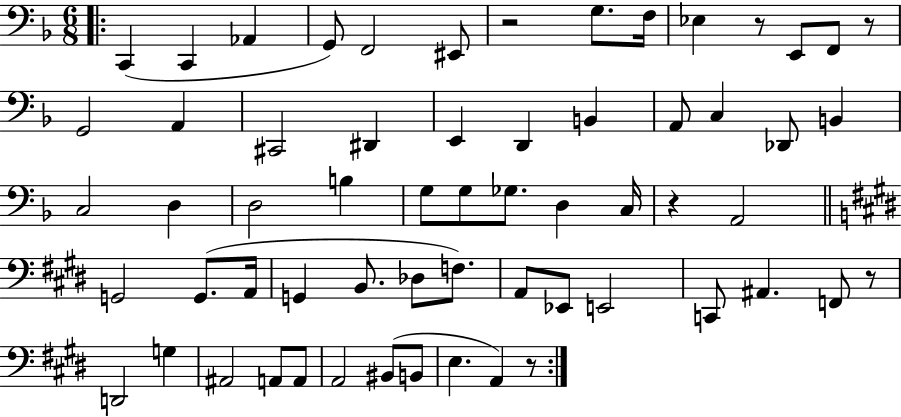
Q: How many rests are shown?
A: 6